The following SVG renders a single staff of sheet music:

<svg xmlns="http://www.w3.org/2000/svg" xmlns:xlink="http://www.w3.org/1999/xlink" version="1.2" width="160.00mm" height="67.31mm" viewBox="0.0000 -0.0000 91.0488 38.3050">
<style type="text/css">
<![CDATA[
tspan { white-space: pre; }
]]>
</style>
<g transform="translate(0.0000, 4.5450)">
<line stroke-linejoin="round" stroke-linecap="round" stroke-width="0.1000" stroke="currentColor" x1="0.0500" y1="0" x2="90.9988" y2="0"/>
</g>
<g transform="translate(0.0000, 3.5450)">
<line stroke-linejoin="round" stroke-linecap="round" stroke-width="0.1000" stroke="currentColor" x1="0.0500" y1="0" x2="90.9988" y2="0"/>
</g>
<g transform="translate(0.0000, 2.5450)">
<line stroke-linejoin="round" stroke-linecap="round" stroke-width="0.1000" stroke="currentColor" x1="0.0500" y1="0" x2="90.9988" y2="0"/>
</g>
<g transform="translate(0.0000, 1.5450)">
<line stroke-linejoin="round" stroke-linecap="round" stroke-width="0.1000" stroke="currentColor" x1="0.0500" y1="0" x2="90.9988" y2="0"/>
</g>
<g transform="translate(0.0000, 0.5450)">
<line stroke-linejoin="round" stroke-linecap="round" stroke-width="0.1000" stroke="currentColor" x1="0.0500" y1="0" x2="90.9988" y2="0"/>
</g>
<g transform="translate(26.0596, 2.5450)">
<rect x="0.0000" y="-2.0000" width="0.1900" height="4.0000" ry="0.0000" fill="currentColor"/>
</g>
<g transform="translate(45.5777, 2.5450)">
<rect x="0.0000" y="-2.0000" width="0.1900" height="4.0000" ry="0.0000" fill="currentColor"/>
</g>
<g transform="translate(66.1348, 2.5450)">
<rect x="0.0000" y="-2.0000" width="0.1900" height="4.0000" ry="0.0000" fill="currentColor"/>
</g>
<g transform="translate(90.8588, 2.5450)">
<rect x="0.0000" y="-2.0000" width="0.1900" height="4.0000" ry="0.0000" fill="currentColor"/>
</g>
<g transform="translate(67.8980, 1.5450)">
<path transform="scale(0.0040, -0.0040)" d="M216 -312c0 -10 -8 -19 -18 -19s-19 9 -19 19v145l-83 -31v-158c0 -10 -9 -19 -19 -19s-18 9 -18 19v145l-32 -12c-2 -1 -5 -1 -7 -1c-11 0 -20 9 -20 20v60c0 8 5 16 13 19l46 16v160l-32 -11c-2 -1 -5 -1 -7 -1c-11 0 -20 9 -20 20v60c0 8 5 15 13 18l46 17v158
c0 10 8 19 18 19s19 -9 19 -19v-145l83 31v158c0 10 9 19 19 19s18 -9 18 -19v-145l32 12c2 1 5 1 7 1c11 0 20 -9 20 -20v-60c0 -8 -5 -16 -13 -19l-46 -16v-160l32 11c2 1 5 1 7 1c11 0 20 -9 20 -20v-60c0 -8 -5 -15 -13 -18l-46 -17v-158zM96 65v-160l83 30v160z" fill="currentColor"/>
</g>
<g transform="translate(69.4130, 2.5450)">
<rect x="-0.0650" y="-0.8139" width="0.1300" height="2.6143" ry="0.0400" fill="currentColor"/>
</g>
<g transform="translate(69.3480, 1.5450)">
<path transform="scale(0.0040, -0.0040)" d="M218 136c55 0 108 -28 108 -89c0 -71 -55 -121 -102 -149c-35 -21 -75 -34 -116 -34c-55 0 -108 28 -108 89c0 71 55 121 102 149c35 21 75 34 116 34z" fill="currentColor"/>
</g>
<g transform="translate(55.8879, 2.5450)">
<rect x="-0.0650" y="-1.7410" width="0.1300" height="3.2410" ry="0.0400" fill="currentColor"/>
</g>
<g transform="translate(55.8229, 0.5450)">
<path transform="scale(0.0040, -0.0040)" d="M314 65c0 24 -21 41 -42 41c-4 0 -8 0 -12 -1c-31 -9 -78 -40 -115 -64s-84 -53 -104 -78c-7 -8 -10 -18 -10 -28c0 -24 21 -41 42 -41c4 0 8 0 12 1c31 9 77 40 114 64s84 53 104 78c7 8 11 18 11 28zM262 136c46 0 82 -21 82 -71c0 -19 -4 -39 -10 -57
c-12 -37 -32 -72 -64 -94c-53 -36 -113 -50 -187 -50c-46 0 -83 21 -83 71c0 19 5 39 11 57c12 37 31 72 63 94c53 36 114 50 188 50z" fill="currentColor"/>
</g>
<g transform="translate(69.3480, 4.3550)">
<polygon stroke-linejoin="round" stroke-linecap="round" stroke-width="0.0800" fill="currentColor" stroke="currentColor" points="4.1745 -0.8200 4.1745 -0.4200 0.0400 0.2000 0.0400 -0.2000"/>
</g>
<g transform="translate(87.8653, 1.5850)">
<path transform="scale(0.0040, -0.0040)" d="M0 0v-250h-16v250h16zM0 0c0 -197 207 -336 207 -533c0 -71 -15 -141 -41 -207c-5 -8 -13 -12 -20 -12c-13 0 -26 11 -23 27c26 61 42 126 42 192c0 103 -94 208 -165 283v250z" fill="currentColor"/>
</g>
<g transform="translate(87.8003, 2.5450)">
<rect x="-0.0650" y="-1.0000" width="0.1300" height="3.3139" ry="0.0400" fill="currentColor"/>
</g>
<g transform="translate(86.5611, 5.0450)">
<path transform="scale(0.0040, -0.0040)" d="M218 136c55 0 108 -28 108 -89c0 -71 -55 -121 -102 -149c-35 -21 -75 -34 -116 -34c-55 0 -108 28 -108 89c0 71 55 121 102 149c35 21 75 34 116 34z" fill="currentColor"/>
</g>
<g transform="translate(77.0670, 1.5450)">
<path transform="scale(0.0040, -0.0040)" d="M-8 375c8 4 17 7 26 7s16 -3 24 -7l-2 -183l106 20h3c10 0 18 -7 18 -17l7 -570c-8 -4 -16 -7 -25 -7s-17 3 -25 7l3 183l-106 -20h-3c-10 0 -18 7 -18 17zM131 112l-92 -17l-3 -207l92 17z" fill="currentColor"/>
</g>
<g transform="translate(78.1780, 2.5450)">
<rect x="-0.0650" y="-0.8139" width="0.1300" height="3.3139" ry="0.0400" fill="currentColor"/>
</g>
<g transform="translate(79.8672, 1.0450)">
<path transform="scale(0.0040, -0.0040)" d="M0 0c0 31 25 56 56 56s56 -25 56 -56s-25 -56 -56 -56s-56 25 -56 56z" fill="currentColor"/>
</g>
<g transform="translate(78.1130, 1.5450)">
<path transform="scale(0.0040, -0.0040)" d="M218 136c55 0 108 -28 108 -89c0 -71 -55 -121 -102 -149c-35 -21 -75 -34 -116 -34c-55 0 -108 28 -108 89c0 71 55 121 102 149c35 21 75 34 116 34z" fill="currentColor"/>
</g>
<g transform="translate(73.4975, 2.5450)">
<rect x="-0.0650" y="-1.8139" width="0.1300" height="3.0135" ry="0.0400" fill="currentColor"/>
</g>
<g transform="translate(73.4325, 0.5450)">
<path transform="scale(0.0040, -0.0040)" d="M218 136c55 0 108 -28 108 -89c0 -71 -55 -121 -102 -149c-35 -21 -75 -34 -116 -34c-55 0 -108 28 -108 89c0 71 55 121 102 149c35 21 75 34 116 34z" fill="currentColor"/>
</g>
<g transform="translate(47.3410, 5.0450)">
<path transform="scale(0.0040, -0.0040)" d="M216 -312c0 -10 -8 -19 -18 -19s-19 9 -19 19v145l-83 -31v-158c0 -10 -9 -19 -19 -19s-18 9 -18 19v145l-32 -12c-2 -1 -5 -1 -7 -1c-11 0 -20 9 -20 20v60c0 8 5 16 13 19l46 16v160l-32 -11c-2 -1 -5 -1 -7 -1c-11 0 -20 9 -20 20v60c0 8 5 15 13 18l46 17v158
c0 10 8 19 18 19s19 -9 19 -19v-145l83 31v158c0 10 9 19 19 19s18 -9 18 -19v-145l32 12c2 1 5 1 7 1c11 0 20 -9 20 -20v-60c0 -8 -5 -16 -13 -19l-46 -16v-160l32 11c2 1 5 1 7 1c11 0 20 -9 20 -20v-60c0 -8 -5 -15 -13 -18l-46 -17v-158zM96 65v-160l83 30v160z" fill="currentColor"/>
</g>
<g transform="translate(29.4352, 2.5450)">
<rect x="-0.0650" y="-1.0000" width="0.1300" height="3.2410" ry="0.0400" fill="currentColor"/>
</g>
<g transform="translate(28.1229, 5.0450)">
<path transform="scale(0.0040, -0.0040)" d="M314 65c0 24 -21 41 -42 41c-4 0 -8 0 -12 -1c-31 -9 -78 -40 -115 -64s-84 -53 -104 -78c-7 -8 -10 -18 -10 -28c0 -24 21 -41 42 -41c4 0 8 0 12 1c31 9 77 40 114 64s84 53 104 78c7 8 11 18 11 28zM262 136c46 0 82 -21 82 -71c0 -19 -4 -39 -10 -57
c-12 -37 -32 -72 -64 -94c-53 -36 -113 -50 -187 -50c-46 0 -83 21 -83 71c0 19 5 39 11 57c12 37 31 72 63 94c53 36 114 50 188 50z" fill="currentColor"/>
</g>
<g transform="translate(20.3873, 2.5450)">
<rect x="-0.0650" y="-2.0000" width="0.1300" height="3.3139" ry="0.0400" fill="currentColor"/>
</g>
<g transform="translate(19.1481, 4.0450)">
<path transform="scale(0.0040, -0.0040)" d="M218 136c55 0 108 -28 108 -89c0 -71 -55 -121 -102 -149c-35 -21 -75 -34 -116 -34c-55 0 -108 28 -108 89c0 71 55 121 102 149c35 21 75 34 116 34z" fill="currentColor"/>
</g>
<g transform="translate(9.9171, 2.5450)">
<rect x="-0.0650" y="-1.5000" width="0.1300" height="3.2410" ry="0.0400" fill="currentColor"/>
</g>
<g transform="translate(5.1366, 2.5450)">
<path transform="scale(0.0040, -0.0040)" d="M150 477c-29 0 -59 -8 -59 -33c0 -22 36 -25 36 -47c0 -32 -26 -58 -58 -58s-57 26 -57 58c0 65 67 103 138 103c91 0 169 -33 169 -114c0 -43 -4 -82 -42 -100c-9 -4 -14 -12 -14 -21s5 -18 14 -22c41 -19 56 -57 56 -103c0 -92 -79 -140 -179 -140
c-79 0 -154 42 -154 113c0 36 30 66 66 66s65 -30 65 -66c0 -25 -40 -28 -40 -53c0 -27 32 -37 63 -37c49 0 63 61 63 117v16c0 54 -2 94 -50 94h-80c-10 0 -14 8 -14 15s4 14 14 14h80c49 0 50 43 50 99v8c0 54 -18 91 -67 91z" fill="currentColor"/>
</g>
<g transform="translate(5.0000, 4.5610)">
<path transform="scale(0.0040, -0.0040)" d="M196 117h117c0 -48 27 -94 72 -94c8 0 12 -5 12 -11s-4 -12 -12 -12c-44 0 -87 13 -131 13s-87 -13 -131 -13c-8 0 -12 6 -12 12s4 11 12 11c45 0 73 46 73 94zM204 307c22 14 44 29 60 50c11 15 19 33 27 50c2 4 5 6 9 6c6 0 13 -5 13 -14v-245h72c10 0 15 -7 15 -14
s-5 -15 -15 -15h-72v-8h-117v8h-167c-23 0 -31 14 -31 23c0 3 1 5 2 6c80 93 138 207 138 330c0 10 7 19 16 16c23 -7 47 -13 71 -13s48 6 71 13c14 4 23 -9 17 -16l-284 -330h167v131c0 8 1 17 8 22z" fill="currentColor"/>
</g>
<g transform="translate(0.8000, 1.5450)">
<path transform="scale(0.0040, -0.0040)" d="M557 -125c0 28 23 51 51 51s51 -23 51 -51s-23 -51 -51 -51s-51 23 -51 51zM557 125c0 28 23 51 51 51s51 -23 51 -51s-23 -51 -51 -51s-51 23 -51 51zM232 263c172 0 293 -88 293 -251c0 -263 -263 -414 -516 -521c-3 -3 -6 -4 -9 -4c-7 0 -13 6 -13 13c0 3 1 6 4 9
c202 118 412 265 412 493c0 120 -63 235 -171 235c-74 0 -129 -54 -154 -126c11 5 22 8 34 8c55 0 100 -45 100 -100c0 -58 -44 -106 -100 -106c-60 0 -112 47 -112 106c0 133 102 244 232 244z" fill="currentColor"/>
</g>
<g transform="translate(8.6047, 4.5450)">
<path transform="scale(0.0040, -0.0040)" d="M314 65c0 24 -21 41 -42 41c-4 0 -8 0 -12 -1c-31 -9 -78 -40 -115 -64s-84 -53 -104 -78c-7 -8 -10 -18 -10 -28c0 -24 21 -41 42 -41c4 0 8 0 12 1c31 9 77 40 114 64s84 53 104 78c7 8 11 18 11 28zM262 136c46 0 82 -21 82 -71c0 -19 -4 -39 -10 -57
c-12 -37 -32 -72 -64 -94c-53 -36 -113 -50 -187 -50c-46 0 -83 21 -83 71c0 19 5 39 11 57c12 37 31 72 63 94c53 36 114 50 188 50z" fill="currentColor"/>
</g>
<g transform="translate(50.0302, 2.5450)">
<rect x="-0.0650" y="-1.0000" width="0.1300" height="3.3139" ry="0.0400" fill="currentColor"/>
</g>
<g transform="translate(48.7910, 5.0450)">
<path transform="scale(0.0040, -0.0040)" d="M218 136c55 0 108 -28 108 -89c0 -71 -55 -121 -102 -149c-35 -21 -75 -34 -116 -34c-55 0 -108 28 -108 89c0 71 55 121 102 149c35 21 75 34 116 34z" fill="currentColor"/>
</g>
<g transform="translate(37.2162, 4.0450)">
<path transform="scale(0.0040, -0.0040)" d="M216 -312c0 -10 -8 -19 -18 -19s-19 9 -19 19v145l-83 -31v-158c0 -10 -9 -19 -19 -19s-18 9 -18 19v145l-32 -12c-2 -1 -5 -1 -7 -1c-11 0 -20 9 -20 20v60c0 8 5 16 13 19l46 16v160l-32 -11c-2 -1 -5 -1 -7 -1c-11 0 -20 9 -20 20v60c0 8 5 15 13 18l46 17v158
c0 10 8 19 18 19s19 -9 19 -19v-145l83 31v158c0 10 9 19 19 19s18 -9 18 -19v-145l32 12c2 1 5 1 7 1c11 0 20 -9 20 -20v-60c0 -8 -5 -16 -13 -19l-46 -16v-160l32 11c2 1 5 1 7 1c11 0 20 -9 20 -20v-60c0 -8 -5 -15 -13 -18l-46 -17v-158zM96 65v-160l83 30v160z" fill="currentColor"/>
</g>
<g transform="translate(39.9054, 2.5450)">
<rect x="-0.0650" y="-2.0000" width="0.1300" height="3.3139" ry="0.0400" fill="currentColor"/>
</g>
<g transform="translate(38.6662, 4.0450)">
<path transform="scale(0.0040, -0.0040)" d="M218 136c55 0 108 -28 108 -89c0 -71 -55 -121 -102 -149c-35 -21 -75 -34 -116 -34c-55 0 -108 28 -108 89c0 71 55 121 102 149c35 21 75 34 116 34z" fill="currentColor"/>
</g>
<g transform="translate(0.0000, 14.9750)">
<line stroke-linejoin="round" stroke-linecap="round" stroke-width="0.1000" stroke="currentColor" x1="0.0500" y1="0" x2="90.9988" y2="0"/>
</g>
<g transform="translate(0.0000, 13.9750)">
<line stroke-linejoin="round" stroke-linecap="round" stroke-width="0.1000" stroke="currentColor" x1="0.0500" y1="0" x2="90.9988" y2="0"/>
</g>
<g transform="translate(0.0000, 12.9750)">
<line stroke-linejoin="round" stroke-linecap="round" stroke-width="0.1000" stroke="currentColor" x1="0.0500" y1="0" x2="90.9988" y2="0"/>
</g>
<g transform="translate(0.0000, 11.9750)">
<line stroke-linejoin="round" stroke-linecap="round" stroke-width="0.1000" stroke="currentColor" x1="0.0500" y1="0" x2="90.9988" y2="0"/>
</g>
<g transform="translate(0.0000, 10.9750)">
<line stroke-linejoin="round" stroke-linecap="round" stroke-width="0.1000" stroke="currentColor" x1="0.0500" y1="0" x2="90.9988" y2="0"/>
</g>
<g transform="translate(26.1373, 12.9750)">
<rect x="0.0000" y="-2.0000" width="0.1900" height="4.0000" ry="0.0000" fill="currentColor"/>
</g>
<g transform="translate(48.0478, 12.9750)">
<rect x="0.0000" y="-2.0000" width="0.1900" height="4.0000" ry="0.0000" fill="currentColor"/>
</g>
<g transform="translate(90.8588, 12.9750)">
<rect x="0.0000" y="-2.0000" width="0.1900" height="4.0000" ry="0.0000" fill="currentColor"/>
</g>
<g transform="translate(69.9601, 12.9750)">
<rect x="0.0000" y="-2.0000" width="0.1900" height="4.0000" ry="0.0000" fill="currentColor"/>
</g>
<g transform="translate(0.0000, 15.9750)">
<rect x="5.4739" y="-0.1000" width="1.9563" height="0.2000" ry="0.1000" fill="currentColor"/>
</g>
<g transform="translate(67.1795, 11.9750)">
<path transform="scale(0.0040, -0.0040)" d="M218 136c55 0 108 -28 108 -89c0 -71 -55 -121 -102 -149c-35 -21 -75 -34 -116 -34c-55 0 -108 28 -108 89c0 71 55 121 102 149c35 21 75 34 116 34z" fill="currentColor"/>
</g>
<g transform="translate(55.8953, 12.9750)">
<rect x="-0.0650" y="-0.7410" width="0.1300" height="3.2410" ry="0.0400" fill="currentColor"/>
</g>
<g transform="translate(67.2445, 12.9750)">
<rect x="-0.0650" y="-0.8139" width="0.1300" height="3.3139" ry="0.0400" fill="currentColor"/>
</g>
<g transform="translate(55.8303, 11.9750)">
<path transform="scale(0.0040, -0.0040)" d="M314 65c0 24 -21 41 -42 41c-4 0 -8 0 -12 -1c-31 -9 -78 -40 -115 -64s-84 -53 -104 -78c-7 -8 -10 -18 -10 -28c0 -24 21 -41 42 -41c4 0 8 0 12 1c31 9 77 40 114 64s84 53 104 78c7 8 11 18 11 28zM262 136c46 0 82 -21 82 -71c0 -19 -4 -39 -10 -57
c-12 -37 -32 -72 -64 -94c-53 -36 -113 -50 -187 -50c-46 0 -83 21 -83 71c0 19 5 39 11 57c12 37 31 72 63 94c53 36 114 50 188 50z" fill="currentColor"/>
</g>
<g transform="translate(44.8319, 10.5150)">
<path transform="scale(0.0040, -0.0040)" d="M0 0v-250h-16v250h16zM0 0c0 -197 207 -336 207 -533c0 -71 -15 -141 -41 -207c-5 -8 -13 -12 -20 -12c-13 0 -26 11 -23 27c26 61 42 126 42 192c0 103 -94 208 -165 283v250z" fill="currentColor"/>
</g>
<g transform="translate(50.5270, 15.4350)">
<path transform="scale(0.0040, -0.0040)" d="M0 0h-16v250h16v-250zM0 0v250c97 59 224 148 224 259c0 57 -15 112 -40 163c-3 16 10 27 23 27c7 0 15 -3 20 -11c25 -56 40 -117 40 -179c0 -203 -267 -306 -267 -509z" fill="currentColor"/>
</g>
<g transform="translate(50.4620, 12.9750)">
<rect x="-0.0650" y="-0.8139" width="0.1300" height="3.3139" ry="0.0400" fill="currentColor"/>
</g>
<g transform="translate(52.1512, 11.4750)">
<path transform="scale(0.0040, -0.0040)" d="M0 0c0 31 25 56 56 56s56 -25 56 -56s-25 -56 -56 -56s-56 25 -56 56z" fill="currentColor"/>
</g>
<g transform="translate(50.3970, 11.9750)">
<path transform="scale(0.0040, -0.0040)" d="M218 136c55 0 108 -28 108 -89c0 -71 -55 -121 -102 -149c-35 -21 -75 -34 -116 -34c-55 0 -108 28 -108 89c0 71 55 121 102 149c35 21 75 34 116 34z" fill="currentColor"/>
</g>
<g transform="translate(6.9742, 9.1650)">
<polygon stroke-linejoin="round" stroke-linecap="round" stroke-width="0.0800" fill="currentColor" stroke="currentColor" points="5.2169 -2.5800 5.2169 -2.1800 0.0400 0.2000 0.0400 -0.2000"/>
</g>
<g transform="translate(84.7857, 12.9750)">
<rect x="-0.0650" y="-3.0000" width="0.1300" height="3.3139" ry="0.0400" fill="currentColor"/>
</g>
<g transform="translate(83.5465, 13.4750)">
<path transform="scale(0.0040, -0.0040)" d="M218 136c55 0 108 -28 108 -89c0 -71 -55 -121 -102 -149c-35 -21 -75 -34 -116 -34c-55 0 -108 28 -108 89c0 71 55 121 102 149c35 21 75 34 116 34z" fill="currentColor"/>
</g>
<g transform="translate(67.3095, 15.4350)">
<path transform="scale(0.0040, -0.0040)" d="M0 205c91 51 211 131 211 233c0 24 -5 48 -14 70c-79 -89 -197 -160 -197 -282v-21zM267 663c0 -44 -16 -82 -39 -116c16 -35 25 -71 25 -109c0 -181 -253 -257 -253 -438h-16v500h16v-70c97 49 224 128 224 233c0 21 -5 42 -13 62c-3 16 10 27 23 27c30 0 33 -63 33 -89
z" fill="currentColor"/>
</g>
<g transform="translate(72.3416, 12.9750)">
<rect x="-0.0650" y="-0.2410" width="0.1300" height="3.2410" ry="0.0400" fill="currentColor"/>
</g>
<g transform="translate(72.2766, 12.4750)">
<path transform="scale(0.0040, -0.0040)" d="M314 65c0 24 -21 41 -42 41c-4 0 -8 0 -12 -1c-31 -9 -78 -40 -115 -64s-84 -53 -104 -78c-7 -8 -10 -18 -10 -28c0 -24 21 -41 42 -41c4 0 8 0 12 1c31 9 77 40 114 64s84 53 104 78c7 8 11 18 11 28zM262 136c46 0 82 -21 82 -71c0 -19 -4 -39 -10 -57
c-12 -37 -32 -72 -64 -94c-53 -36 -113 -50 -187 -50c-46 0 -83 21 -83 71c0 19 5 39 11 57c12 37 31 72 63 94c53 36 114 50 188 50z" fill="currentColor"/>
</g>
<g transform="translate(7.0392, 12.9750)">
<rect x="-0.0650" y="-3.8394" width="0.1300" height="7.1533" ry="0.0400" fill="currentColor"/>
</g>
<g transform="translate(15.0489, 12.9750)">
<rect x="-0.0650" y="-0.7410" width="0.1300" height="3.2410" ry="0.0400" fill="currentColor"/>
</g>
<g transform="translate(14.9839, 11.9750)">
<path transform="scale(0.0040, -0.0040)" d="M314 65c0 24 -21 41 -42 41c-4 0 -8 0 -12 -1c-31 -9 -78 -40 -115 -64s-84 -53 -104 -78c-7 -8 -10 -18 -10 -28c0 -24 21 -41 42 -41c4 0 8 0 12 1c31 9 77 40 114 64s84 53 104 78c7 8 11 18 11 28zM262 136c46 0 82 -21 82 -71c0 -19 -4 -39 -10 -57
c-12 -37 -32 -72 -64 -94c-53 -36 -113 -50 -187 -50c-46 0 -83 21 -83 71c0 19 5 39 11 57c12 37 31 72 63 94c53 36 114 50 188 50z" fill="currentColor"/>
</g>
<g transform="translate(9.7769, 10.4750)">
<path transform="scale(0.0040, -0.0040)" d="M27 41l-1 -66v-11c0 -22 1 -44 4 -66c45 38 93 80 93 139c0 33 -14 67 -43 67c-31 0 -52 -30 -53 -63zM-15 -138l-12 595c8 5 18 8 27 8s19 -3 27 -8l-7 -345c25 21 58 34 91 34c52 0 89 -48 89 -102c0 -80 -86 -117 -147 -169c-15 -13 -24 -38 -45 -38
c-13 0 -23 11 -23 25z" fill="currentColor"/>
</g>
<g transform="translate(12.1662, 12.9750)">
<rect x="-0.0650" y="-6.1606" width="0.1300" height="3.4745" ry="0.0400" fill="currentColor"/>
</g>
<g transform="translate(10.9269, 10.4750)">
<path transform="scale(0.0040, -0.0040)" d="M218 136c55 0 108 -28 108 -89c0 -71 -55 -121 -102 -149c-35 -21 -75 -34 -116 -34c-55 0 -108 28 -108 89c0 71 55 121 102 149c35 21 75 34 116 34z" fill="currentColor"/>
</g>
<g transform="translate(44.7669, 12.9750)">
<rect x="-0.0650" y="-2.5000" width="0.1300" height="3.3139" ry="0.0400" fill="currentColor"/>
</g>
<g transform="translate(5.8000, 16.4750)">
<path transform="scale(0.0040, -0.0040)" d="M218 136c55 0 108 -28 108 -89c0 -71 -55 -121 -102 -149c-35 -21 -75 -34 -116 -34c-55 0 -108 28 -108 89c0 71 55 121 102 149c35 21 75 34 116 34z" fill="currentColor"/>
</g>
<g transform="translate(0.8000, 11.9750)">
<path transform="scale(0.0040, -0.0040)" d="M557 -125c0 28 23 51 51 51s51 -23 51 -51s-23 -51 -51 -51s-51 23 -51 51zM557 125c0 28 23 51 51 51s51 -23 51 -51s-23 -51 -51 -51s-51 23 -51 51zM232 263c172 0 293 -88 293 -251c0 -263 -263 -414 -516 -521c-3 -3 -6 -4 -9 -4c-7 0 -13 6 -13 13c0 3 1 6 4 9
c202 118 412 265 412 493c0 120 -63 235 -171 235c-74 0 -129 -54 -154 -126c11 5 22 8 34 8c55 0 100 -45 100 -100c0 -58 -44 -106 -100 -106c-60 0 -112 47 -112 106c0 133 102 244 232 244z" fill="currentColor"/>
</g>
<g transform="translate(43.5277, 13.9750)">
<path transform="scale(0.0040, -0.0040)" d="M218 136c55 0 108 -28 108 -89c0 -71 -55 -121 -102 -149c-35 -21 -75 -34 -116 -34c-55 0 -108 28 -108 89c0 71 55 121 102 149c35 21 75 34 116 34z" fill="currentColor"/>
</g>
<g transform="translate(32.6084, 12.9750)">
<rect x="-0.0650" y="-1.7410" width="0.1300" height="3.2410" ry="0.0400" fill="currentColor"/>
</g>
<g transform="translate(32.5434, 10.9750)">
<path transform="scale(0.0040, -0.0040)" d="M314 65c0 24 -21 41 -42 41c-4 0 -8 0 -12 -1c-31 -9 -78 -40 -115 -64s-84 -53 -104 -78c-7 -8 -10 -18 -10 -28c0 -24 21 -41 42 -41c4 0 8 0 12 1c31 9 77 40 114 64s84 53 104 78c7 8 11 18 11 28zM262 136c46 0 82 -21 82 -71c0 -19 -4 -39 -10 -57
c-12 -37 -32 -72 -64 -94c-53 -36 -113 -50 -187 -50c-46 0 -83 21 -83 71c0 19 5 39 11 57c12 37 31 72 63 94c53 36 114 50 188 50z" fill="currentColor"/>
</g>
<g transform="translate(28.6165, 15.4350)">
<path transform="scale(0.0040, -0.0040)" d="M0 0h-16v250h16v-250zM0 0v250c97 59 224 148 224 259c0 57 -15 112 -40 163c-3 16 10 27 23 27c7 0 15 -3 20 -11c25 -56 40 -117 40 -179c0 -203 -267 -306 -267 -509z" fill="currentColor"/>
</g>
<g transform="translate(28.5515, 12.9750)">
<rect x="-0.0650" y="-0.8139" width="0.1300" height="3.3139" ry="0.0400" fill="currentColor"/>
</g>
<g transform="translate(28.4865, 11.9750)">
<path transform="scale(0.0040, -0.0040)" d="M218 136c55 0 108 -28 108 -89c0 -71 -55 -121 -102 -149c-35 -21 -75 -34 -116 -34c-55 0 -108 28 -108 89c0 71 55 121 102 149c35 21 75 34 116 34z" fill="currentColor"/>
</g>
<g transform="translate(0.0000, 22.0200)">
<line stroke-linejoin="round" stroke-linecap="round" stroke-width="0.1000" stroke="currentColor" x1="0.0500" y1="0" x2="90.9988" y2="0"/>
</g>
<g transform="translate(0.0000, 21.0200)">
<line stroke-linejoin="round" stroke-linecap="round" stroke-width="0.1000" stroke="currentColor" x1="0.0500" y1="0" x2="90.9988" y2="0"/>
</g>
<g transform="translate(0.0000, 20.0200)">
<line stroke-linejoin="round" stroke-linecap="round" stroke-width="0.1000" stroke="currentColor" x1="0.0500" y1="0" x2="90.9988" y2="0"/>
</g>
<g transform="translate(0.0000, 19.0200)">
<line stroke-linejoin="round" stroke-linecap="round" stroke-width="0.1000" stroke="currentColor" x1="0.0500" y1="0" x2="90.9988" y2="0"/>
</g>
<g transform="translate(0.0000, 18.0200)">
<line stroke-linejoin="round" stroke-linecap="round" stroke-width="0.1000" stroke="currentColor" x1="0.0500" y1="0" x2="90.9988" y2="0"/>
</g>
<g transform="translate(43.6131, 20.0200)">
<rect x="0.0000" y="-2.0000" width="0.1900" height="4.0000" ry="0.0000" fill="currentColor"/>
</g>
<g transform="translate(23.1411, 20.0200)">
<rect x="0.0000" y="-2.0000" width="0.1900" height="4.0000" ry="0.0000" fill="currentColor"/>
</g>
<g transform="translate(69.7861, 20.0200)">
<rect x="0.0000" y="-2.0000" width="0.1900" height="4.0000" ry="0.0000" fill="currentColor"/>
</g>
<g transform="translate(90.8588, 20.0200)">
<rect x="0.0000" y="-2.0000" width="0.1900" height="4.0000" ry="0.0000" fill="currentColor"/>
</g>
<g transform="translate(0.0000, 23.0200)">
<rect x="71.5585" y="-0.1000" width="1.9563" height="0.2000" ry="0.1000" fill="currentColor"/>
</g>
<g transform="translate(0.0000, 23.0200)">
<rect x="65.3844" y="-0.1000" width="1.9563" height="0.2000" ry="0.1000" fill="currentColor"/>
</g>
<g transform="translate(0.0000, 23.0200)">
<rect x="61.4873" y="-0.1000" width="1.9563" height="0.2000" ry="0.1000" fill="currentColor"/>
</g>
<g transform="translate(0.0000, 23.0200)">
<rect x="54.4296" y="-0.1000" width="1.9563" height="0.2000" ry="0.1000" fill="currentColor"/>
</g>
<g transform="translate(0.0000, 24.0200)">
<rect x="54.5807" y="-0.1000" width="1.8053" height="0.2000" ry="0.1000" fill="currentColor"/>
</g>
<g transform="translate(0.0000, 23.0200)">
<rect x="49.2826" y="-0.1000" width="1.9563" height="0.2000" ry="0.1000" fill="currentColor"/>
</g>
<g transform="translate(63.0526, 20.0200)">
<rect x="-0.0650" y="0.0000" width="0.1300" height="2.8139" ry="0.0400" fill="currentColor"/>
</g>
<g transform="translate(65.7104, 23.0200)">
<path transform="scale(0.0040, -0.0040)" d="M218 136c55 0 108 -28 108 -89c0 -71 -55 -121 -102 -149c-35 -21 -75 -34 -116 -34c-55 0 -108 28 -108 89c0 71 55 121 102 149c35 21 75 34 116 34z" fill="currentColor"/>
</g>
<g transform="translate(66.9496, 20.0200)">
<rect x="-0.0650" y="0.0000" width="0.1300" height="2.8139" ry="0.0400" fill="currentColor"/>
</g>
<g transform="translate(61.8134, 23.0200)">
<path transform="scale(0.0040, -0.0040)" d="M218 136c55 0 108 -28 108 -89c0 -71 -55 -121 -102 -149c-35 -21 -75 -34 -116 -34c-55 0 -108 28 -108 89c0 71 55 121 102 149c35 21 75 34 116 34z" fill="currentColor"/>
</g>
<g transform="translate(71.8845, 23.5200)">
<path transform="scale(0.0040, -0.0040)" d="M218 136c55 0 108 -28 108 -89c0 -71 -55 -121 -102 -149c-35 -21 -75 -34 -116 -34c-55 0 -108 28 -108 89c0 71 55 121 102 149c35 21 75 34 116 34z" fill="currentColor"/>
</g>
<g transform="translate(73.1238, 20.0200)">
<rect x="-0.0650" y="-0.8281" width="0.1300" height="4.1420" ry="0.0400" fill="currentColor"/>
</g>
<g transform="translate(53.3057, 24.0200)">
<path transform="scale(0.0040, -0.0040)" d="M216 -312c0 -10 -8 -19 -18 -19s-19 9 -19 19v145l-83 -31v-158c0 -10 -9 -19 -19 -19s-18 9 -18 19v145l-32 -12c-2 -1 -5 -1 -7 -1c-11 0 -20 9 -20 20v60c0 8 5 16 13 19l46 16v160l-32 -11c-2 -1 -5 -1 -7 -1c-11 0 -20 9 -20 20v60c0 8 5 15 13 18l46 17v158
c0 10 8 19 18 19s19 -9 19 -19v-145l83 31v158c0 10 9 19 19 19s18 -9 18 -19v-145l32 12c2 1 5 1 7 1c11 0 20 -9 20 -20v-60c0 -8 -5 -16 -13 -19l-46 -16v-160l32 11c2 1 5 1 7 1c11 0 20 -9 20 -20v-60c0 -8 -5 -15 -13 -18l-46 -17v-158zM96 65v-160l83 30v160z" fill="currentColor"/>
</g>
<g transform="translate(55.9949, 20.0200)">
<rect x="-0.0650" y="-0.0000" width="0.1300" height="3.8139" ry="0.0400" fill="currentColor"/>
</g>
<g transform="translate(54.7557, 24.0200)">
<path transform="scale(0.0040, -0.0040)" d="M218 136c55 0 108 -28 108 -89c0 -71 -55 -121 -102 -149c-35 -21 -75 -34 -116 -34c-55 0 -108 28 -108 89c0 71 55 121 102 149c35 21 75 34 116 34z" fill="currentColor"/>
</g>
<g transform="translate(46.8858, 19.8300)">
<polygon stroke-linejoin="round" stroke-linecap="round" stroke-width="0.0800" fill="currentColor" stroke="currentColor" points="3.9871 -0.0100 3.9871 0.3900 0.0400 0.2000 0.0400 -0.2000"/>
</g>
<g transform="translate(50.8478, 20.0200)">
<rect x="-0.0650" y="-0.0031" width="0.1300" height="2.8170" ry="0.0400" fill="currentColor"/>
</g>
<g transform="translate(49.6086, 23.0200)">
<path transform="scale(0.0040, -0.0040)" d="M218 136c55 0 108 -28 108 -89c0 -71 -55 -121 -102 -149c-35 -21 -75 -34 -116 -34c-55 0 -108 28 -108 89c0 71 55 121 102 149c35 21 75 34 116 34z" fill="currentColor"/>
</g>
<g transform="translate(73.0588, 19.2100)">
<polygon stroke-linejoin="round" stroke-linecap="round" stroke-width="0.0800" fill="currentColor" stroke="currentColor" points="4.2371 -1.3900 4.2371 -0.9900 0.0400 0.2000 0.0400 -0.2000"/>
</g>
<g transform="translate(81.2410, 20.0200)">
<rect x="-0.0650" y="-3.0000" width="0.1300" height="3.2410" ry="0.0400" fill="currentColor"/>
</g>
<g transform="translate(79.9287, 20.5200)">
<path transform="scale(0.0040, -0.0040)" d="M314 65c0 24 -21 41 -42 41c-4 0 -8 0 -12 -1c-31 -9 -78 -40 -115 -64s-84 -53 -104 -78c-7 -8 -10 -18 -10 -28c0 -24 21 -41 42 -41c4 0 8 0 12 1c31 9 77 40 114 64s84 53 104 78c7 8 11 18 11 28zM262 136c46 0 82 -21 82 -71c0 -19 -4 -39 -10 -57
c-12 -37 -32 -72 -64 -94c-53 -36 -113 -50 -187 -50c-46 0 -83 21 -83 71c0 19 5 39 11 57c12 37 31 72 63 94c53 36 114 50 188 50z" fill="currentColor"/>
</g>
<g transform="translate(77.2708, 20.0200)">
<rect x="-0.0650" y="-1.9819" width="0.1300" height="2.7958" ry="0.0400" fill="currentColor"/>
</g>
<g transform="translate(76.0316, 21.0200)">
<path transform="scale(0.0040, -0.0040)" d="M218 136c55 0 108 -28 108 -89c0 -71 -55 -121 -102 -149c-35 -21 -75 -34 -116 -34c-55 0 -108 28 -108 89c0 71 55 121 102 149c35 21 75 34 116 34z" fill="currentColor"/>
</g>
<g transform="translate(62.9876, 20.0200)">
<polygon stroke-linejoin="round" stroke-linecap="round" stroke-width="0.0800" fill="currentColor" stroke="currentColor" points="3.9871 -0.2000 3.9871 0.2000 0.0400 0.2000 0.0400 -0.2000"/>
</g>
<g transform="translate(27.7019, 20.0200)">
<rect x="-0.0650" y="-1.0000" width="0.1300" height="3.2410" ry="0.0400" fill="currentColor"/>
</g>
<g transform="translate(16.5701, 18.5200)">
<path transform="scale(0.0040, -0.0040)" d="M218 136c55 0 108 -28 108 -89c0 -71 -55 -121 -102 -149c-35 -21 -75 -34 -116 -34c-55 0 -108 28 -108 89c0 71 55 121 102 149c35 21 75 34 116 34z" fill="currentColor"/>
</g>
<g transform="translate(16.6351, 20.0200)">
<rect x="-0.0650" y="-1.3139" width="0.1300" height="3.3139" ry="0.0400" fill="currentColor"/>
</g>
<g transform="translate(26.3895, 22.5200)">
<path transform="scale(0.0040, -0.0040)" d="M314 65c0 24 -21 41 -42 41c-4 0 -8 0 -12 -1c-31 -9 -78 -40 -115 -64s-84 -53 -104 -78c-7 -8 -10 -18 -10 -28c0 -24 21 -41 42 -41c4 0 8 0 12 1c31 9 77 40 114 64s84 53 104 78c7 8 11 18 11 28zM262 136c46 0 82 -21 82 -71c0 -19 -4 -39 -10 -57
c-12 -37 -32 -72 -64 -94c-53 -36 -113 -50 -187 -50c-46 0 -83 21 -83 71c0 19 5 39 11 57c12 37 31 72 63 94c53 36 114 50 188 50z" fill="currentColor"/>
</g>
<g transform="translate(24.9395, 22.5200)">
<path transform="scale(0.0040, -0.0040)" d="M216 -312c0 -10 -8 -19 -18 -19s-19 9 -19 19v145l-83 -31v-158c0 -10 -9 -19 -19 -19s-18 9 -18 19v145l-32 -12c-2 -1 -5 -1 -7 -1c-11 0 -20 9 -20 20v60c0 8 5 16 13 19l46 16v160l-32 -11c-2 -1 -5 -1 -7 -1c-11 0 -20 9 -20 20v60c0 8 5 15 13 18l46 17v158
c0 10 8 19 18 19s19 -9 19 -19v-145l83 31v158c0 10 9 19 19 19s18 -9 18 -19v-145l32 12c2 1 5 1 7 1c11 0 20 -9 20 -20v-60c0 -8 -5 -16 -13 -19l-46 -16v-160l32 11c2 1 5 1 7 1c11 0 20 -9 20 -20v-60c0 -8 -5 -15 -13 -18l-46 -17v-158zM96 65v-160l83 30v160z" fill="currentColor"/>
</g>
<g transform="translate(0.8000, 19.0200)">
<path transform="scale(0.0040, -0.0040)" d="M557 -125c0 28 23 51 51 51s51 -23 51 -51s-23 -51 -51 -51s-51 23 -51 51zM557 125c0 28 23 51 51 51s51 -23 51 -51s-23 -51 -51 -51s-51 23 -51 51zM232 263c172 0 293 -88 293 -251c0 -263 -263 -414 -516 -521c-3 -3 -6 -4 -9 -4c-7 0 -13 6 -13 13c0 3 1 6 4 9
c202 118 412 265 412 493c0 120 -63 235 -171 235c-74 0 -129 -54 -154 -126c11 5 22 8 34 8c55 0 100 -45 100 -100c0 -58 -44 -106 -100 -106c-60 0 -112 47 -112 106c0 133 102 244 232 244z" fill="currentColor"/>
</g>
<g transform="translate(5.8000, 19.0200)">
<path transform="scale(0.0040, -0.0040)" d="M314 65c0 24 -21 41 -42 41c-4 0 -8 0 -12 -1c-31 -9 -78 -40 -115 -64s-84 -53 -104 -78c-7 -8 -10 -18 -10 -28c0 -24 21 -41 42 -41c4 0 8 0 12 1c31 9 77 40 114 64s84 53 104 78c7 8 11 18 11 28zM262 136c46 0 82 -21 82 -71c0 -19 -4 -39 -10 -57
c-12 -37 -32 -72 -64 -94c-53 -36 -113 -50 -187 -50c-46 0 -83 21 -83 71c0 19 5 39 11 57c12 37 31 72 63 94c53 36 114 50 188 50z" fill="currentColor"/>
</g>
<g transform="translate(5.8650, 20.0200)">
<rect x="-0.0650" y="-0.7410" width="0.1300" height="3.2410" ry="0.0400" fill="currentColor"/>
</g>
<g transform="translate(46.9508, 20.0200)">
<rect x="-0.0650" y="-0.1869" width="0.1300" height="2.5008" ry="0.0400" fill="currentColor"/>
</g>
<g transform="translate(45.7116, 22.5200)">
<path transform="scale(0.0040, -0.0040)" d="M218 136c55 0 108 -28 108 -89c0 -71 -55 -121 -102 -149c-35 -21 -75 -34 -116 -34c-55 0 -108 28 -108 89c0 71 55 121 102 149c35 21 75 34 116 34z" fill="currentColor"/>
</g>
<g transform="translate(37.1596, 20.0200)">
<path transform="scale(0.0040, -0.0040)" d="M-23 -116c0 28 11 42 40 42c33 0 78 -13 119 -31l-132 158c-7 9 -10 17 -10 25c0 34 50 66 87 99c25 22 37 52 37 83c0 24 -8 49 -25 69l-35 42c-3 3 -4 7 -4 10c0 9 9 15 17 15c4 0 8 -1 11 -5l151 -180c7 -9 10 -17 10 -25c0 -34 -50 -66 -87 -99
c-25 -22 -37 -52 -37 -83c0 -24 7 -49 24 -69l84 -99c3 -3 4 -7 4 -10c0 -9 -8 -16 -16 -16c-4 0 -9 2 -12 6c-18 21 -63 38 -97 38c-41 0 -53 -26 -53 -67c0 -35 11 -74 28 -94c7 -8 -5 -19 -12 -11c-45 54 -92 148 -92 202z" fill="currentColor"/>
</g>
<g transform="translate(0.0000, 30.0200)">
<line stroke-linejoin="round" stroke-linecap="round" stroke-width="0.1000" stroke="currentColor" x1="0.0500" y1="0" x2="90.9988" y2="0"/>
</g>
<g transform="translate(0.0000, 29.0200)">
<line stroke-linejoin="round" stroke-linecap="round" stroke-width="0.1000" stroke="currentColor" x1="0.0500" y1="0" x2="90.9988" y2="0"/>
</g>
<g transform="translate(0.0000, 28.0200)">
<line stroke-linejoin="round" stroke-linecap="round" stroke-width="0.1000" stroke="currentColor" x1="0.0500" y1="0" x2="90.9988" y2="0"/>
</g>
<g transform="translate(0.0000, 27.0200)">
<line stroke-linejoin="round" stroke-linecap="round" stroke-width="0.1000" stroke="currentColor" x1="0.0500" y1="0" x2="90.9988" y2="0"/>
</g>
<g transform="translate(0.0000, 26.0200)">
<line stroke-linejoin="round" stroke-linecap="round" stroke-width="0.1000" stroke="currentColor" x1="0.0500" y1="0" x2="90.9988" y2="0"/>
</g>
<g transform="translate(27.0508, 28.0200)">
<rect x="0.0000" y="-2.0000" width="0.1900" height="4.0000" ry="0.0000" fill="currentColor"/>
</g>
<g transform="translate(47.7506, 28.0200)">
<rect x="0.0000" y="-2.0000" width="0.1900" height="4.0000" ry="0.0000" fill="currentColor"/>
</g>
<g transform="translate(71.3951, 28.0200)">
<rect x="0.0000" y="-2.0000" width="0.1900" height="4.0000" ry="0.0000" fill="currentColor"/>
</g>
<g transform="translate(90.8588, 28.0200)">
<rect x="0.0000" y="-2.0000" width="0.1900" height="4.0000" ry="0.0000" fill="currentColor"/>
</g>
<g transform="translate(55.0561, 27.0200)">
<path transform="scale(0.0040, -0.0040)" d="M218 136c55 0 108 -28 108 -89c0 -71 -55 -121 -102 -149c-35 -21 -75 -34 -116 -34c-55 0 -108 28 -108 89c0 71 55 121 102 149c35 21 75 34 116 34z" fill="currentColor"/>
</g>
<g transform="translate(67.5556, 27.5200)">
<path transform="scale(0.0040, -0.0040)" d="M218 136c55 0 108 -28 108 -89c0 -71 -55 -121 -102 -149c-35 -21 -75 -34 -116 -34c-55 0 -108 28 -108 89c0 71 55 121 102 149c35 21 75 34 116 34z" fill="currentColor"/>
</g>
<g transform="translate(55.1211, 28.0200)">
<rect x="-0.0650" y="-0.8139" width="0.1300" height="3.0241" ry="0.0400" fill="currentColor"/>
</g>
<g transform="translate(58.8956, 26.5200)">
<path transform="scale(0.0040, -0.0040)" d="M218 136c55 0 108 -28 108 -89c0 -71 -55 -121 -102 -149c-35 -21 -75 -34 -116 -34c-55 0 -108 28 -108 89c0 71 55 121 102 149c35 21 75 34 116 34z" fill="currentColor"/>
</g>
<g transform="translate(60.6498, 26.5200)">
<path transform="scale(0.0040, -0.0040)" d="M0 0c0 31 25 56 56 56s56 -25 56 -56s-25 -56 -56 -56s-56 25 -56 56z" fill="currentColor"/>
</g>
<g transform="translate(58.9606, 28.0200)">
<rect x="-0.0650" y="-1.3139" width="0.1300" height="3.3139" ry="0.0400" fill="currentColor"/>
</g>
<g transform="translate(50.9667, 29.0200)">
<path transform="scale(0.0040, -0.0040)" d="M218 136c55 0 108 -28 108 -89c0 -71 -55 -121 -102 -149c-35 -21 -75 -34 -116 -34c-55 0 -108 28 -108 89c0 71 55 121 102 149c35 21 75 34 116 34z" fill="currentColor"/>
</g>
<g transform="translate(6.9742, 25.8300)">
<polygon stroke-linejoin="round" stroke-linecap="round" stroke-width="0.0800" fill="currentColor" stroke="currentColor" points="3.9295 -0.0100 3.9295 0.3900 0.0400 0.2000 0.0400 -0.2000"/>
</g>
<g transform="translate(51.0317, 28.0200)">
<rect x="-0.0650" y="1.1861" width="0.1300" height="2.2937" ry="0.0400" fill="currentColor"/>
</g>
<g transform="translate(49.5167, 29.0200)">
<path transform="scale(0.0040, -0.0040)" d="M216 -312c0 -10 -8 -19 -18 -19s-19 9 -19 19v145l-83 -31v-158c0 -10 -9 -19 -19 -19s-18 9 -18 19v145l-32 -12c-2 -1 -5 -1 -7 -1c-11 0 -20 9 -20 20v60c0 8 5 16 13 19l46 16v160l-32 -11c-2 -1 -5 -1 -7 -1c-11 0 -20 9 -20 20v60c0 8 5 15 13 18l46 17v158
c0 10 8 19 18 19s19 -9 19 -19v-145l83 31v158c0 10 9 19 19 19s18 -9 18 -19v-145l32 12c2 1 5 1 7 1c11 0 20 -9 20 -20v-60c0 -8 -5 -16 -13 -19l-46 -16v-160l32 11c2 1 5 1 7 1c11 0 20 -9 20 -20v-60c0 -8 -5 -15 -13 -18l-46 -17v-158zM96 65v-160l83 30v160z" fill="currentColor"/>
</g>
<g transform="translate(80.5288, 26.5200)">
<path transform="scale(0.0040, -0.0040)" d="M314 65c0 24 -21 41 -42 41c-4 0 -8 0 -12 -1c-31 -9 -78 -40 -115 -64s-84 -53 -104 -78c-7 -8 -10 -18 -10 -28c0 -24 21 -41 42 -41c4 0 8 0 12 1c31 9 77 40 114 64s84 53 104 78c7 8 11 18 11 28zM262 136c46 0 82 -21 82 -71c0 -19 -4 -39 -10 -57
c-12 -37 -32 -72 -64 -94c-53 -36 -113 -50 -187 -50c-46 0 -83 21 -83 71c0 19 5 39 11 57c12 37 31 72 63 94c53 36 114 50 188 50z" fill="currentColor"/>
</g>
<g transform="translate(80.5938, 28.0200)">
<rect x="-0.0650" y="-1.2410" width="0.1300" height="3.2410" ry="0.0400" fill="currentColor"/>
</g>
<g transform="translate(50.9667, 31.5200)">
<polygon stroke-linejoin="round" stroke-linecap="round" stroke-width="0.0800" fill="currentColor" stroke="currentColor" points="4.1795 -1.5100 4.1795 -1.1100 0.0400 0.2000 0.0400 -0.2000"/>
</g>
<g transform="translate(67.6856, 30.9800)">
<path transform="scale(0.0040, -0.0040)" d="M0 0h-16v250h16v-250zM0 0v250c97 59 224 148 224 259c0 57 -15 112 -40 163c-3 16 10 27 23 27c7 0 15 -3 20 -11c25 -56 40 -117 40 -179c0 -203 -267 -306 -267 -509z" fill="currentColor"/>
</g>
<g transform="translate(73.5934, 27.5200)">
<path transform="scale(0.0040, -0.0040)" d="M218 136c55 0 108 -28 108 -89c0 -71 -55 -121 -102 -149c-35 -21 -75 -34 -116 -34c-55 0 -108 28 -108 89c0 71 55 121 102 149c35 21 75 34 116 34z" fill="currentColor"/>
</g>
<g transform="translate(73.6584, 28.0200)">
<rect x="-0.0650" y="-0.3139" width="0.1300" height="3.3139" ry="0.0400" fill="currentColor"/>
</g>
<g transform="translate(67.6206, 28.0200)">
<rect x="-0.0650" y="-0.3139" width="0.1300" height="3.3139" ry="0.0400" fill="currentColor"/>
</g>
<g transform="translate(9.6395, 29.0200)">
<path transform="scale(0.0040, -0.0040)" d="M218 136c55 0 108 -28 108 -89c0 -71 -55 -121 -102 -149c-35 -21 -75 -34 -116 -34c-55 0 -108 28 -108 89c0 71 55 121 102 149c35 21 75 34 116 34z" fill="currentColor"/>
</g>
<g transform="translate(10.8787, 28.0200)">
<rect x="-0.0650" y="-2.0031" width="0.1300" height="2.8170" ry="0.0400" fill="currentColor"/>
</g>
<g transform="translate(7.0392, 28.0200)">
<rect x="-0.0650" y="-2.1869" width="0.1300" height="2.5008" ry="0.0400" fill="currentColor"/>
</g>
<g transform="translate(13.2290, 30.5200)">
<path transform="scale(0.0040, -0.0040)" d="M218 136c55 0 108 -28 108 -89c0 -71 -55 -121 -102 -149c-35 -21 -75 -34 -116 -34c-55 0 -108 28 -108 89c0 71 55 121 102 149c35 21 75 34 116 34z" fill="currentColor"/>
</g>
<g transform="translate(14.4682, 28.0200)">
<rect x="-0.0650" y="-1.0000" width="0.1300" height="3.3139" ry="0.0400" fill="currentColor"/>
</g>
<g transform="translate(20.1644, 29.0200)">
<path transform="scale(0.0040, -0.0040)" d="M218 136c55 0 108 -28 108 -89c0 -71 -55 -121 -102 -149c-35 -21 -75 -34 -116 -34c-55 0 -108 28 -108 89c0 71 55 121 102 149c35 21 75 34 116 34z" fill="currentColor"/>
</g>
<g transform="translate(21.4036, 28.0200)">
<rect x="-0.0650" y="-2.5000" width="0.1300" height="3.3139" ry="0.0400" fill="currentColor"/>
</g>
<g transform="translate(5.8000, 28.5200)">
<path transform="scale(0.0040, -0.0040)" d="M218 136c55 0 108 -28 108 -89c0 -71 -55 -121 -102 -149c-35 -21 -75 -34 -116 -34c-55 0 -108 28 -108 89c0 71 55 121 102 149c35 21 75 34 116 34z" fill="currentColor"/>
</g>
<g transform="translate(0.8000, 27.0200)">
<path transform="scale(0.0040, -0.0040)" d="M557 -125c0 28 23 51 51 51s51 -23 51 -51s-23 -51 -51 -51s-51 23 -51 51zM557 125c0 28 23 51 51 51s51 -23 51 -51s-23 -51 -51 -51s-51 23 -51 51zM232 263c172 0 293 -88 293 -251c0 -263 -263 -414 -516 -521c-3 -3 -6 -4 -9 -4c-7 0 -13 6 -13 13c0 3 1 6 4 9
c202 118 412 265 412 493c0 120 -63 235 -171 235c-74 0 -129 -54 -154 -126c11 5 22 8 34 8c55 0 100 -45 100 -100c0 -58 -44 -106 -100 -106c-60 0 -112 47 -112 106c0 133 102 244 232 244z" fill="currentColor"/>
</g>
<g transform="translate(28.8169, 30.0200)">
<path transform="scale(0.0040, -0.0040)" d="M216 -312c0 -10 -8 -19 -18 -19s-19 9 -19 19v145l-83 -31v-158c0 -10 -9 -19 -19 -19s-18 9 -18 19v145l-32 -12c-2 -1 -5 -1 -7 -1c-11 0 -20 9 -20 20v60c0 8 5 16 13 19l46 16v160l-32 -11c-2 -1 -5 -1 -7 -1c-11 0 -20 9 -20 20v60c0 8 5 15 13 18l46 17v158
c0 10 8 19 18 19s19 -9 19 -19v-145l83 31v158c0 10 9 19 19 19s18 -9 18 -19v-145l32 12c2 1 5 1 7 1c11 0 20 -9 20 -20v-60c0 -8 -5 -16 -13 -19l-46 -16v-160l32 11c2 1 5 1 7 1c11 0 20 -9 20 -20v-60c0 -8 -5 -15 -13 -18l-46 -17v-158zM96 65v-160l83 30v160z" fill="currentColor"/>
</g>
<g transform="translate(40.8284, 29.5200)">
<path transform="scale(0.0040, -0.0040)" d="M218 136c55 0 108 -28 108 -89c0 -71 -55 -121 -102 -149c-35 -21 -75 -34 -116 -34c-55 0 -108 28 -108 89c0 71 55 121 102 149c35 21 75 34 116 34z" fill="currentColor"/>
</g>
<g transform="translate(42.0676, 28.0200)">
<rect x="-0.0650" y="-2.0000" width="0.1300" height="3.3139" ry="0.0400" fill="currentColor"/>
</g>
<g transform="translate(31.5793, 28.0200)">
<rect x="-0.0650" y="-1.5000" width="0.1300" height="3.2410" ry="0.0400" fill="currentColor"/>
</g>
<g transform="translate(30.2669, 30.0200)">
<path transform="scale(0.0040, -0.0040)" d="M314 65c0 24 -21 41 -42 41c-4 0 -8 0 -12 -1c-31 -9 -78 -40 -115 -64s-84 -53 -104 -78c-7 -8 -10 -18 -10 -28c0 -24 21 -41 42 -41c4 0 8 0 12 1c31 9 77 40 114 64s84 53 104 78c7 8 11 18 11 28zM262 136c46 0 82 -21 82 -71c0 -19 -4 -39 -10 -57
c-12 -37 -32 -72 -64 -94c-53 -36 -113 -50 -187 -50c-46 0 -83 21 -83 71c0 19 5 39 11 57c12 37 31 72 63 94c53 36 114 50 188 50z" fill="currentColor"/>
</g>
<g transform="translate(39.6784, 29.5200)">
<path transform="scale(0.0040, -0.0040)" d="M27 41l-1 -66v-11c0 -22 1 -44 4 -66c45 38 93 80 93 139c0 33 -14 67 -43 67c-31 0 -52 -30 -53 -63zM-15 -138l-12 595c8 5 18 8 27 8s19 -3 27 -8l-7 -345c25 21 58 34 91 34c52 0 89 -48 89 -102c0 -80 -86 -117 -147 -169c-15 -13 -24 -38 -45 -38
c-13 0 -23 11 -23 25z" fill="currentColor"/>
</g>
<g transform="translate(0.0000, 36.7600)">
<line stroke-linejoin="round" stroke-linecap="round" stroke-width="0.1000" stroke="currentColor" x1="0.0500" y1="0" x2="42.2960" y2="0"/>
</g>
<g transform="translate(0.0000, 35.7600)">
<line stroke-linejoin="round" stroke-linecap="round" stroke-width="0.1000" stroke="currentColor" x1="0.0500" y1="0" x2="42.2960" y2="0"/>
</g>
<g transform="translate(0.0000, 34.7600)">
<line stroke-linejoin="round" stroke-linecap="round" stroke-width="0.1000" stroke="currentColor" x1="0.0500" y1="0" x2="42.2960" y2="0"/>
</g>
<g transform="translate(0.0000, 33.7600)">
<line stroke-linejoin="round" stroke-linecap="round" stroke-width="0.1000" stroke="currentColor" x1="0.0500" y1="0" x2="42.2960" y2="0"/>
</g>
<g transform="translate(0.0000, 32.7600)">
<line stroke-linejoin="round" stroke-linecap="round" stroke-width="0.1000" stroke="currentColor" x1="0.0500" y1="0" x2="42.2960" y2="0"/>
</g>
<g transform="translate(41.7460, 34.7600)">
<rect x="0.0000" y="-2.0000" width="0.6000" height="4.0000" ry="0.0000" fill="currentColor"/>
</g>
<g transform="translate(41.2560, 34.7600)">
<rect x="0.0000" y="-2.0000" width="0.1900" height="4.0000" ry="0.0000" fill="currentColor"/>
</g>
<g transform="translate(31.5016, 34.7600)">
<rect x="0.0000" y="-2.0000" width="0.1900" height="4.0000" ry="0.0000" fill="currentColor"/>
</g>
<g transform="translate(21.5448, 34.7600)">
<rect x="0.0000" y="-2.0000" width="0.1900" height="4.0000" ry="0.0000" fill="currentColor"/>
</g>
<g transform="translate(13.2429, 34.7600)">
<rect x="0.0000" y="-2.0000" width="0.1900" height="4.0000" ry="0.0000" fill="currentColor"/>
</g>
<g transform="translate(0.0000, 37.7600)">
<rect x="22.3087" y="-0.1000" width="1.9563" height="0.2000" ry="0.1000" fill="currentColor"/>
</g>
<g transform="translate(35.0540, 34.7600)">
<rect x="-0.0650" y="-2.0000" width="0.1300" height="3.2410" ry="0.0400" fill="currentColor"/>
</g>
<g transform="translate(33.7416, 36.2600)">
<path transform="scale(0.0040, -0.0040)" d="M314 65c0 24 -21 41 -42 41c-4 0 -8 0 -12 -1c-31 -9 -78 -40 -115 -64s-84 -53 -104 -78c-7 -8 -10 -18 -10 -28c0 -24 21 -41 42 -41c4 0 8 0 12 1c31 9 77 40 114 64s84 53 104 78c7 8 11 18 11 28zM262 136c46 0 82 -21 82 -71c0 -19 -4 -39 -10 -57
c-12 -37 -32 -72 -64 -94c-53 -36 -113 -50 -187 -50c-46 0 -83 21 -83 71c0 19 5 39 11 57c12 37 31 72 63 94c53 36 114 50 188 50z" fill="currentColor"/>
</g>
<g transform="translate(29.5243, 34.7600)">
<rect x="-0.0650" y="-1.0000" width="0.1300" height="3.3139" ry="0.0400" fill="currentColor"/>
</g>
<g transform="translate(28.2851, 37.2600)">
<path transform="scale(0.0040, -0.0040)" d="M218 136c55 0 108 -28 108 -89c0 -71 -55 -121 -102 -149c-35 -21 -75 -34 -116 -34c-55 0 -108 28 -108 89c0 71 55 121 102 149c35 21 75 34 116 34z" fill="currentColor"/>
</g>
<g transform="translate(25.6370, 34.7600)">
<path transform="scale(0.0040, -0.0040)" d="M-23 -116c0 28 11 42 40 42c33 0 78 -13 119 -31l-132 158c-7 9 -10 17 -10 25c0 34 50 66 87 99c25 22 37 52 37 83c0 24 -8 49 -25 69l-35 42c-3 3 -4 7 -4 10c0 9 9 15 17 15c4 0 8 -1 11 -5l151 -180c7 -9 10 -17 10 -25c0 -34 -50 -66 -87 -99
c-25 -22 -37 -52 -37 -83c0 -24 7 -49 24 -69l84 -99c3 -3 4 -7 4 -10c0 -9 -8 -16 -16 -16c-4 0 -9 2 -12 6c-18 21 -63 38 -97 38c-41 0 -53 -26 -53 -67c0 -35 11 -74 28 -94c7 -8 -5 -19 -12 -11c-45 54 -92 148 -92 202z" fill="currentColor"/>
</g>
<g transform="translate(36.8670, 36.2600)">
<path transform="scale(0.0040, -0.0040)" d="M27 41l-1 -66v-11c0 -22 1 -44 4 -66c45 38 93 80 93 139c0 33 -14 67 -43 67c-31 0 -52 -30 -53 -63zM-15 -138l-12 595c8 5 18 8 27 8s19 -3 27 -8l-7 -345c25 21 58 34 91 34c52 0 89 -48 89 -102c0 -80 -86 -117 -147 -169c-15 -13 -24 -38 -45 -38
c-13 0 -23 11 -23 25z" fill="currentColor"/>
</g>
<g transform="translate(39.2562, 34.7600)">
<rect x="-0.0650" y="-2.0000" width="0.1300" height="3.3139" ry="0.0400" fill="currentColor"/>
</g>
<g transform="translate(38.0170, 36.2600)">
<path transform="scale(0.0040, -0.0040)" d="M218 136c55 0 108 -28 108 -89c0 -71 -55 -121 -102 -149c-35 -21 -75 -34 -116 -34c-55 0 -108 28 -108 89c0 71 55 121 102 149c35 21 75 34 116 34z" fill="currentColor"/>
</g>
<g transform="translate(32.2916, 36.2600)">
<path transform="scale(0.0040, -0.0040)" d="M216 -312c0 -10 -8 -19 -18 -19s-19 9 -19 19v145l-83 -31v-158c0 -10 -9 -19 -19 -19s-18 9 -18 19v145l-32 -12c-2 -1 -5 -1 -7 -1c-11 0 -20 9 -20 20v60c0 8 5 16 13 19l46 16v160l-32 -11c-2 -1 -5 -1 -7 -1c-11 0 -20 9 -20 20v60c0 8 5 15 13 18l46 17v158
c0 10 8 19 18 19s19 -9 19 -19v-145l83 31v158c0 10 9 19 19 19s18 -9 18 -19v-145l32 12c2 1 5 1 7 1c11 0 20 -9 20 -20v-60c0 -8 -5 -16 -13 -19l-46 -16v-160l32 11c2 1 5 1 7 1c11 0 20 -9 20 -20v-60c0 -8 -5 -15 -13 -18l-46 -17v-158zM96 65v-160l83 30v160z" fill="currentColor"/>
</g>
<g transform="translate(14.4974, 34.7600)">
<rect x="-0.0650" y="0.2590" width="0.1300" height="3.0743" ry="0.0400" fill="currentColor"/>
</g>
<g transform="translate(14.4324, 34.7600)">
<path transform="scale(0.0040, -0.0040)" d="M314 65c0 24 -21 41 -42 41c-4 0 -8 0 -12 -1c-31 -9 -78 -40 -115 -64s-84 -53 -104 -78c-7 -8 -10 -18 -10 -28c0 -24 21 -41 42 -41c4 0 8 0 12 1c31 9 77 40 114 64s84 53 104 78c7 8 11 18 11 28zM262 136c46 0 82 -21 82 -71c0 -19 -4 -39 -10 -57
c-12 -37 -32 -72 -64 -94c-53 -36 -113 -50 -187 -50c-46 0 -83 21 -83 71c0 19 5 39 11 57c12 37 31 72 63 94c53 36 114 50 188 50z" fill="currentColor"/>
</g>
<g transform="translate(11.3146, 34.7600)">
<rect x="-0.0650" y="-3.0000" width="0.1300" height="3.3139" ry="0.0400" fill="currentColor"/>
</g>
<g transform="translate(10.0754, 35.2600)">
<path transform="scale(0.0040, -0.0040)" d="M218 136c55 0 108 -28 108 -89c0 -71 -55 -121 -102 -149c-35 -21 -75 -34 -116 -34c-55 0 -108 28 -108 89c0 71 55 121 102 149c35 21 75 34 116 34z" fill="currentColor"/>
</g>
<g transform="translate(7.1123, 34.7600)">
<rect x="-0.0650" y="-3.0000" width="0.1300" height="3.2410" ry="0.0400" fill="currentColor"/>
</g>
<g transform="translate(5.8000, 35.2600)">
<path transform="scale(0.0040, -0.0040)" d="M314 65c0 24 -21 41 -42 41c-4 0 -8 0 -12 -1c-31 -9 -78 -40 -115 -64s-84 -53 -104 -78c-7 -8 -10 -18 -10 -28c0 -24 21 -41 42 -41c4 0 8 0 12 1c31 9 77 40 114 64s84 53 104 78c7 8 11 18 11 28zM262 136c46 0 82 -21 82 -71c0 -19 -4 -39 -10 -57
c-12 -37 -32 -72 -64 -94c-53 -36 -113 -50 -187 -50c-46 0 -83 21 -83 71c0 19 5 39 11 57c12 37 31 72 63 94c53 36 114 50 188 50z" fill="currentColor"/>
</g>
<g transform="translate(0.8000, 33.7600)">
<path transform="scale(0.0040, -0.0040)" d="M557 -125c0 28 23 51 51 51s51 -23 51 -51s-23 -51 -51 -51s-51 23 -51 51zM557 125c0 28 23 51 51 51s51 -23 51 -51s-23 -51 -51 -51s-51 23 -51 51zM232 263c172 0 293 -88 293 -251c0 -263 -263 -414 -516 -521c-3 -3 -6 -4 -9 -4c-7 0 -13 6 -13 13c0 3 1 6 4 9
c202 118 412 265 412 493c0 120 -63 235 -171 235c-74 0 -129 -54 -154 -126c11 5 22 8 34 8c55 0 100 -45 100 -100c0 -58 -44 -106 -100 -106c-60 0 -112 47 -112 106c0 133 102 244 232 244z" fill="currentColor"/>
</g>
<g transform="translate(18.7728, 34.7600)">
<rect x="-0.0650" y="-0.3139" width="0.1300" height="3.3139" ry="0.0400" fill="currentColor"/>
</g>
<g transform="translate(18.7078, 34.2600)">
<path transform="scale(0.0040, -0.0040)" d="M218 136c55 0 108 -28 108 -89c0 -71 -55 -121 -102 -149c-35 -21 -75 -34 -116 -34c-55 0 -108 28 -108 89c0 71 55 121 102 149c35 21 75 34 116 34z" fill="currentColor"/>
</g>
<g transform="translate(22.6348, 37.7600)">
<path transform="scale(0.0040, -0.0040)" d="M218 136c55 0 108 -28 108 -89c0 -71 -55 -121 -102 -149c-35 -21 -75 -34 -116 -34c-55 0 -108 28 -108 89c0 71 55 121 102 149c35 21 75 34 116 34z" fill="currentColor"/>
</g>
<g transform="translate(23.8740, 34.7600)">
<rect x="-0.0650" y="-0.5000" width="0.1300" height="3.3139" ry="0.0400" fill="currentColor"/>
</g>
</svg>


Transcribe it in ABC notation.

X:1
T:
M:3/4
L:1/8
K:C clef=bass
G,,4 A,,2 | F,,4 ^A,,2 | ^F,,2 A,4 | ^F, A, =F,3 =F,, |
D,, _B, F,4 | F, A,4 B,, | F,3/2 F,4 F,/2 | E,4 C,2 |
F,4 G,2 | ^F,,4 z2 | F,, E,, ^C,,2 E,, E,, | D,, B,, C,4 |
C, B,, F,,2 B,,2 | ^G,,4 _A,,2 | ^B,, F, G,3 E, | E,2 G,4 |
C,4 C,2 | D,4 E,2 | E,,2 z2 F,,2 | ^A,,4 _A,,2 |]